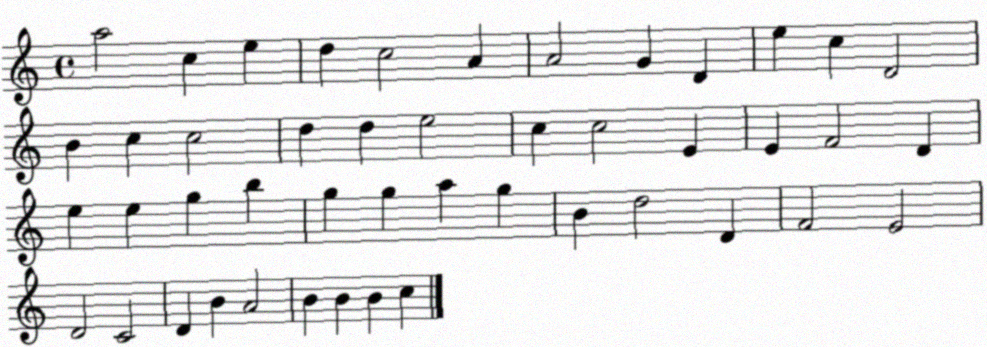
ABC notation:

X:1
T:
M:C
L:1/8
K:C
a4 c2 e2 | d2 c4 A2 | A4 G2 D2 | e2 c2 D4 |
B2 c2 c4 | d2 d2 e4 | c2 c4 E2 | E2 F4 D2 |
e2 e2 g2 b2 | g2 g2 a2 g2 | B2 d4 D2 | F4 E4 |
D4 C4 | D2 B2 A4 | B2 B2 B2 c2 |]